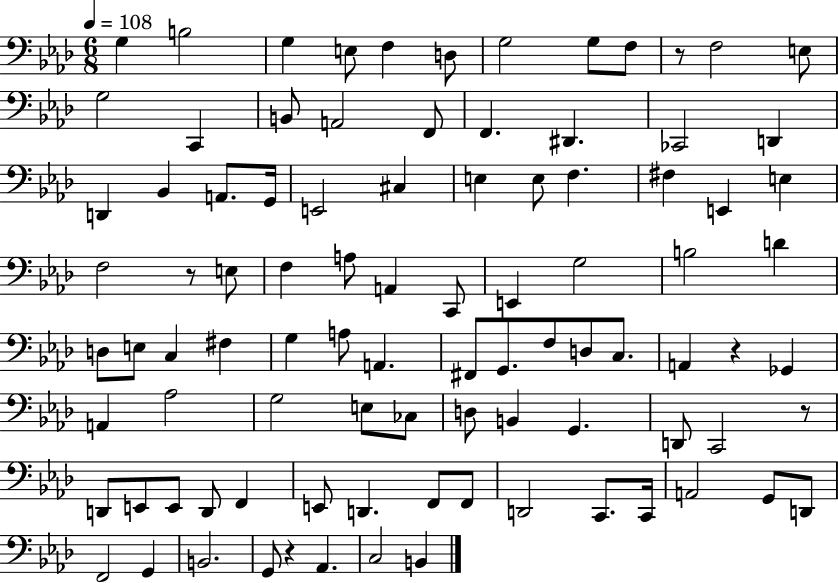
X:1
T:
M:6/8
L:1/8
Q:1/4=108
K:Ab clef=bass
G,2 =B,4 | G,2 =E, F,2 =D, | G,4 G, F, | z F,4 =E, |
G,4 C,,2 | =B,, =A,,4 F,, | F,,3 ^D,,3 | _C,,4 =D,,2 |
=D,,2 B,,2 =A,,3/2 G,,/2 | =E,,4 ^C,2 | =E,2 =E, F,3 | ^F,2 =E,,2 =E,2 |
F,4 z =E, | F,2 =A, =A,,2 C,, | =E,,2 G,4 | =B,4 =D2 |
=D, =E, C,2 ^F,2 | G,2 =A, =A,,3 | ^F,, G,,3/2 =F, =D, C,3/2 | =A,,2 z2 _G,,2 |
=A,,2 _A,4 | G,4 =E, _C, | =D, =B,,2 G,,3 | =D,, C,,4 z |
=D,, =E,, =E,, =D,, F,,2 | =E,, =D,,3 F,, F,, | =D,,4 C,,3/2 C,,/2 | =A,,4 G,, =D,, |
F,,4 G,,2 | =B,,6 | G,, z2 A,,3 | C,4 =B,,2 |]